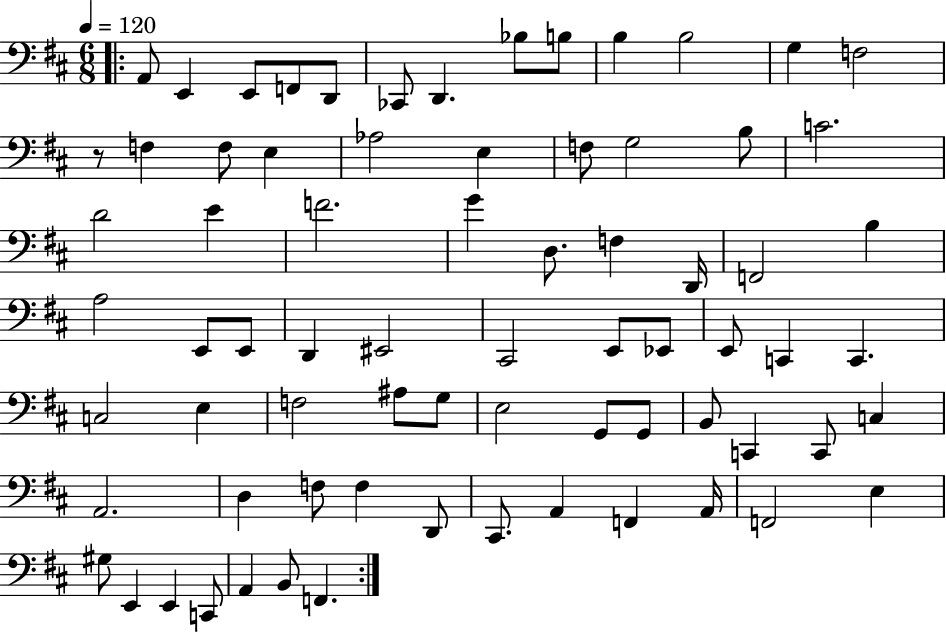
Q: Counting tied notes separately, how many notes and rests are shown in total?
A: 73